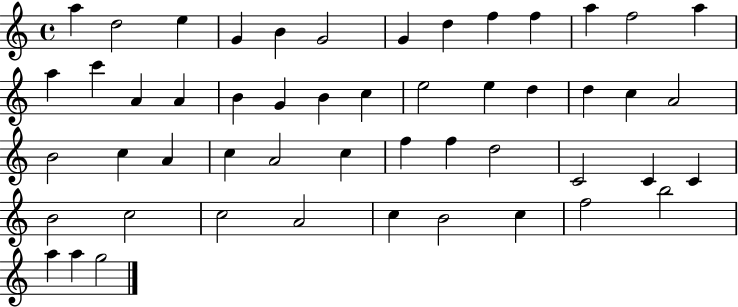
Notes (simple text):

A5/q D5/h E5/q G4/q B4/q G4/h G4/q D5/q F5/q F5/q A5/q F5/h A5/q A5/q C6/q A4/q A4/q B4/q G4/q B4/q C5/q E5/h E5/q D5/q D5/q C5/q A4/h B4/h C5/q A4/q C5/q A4/h C5/q F5/q F5/q D5/h C4/h C4/q C4/q B4/h C5/h C5/h A4/h C5/q B4/h C5/q F5/h B5/h A5/q A5/q G5/h